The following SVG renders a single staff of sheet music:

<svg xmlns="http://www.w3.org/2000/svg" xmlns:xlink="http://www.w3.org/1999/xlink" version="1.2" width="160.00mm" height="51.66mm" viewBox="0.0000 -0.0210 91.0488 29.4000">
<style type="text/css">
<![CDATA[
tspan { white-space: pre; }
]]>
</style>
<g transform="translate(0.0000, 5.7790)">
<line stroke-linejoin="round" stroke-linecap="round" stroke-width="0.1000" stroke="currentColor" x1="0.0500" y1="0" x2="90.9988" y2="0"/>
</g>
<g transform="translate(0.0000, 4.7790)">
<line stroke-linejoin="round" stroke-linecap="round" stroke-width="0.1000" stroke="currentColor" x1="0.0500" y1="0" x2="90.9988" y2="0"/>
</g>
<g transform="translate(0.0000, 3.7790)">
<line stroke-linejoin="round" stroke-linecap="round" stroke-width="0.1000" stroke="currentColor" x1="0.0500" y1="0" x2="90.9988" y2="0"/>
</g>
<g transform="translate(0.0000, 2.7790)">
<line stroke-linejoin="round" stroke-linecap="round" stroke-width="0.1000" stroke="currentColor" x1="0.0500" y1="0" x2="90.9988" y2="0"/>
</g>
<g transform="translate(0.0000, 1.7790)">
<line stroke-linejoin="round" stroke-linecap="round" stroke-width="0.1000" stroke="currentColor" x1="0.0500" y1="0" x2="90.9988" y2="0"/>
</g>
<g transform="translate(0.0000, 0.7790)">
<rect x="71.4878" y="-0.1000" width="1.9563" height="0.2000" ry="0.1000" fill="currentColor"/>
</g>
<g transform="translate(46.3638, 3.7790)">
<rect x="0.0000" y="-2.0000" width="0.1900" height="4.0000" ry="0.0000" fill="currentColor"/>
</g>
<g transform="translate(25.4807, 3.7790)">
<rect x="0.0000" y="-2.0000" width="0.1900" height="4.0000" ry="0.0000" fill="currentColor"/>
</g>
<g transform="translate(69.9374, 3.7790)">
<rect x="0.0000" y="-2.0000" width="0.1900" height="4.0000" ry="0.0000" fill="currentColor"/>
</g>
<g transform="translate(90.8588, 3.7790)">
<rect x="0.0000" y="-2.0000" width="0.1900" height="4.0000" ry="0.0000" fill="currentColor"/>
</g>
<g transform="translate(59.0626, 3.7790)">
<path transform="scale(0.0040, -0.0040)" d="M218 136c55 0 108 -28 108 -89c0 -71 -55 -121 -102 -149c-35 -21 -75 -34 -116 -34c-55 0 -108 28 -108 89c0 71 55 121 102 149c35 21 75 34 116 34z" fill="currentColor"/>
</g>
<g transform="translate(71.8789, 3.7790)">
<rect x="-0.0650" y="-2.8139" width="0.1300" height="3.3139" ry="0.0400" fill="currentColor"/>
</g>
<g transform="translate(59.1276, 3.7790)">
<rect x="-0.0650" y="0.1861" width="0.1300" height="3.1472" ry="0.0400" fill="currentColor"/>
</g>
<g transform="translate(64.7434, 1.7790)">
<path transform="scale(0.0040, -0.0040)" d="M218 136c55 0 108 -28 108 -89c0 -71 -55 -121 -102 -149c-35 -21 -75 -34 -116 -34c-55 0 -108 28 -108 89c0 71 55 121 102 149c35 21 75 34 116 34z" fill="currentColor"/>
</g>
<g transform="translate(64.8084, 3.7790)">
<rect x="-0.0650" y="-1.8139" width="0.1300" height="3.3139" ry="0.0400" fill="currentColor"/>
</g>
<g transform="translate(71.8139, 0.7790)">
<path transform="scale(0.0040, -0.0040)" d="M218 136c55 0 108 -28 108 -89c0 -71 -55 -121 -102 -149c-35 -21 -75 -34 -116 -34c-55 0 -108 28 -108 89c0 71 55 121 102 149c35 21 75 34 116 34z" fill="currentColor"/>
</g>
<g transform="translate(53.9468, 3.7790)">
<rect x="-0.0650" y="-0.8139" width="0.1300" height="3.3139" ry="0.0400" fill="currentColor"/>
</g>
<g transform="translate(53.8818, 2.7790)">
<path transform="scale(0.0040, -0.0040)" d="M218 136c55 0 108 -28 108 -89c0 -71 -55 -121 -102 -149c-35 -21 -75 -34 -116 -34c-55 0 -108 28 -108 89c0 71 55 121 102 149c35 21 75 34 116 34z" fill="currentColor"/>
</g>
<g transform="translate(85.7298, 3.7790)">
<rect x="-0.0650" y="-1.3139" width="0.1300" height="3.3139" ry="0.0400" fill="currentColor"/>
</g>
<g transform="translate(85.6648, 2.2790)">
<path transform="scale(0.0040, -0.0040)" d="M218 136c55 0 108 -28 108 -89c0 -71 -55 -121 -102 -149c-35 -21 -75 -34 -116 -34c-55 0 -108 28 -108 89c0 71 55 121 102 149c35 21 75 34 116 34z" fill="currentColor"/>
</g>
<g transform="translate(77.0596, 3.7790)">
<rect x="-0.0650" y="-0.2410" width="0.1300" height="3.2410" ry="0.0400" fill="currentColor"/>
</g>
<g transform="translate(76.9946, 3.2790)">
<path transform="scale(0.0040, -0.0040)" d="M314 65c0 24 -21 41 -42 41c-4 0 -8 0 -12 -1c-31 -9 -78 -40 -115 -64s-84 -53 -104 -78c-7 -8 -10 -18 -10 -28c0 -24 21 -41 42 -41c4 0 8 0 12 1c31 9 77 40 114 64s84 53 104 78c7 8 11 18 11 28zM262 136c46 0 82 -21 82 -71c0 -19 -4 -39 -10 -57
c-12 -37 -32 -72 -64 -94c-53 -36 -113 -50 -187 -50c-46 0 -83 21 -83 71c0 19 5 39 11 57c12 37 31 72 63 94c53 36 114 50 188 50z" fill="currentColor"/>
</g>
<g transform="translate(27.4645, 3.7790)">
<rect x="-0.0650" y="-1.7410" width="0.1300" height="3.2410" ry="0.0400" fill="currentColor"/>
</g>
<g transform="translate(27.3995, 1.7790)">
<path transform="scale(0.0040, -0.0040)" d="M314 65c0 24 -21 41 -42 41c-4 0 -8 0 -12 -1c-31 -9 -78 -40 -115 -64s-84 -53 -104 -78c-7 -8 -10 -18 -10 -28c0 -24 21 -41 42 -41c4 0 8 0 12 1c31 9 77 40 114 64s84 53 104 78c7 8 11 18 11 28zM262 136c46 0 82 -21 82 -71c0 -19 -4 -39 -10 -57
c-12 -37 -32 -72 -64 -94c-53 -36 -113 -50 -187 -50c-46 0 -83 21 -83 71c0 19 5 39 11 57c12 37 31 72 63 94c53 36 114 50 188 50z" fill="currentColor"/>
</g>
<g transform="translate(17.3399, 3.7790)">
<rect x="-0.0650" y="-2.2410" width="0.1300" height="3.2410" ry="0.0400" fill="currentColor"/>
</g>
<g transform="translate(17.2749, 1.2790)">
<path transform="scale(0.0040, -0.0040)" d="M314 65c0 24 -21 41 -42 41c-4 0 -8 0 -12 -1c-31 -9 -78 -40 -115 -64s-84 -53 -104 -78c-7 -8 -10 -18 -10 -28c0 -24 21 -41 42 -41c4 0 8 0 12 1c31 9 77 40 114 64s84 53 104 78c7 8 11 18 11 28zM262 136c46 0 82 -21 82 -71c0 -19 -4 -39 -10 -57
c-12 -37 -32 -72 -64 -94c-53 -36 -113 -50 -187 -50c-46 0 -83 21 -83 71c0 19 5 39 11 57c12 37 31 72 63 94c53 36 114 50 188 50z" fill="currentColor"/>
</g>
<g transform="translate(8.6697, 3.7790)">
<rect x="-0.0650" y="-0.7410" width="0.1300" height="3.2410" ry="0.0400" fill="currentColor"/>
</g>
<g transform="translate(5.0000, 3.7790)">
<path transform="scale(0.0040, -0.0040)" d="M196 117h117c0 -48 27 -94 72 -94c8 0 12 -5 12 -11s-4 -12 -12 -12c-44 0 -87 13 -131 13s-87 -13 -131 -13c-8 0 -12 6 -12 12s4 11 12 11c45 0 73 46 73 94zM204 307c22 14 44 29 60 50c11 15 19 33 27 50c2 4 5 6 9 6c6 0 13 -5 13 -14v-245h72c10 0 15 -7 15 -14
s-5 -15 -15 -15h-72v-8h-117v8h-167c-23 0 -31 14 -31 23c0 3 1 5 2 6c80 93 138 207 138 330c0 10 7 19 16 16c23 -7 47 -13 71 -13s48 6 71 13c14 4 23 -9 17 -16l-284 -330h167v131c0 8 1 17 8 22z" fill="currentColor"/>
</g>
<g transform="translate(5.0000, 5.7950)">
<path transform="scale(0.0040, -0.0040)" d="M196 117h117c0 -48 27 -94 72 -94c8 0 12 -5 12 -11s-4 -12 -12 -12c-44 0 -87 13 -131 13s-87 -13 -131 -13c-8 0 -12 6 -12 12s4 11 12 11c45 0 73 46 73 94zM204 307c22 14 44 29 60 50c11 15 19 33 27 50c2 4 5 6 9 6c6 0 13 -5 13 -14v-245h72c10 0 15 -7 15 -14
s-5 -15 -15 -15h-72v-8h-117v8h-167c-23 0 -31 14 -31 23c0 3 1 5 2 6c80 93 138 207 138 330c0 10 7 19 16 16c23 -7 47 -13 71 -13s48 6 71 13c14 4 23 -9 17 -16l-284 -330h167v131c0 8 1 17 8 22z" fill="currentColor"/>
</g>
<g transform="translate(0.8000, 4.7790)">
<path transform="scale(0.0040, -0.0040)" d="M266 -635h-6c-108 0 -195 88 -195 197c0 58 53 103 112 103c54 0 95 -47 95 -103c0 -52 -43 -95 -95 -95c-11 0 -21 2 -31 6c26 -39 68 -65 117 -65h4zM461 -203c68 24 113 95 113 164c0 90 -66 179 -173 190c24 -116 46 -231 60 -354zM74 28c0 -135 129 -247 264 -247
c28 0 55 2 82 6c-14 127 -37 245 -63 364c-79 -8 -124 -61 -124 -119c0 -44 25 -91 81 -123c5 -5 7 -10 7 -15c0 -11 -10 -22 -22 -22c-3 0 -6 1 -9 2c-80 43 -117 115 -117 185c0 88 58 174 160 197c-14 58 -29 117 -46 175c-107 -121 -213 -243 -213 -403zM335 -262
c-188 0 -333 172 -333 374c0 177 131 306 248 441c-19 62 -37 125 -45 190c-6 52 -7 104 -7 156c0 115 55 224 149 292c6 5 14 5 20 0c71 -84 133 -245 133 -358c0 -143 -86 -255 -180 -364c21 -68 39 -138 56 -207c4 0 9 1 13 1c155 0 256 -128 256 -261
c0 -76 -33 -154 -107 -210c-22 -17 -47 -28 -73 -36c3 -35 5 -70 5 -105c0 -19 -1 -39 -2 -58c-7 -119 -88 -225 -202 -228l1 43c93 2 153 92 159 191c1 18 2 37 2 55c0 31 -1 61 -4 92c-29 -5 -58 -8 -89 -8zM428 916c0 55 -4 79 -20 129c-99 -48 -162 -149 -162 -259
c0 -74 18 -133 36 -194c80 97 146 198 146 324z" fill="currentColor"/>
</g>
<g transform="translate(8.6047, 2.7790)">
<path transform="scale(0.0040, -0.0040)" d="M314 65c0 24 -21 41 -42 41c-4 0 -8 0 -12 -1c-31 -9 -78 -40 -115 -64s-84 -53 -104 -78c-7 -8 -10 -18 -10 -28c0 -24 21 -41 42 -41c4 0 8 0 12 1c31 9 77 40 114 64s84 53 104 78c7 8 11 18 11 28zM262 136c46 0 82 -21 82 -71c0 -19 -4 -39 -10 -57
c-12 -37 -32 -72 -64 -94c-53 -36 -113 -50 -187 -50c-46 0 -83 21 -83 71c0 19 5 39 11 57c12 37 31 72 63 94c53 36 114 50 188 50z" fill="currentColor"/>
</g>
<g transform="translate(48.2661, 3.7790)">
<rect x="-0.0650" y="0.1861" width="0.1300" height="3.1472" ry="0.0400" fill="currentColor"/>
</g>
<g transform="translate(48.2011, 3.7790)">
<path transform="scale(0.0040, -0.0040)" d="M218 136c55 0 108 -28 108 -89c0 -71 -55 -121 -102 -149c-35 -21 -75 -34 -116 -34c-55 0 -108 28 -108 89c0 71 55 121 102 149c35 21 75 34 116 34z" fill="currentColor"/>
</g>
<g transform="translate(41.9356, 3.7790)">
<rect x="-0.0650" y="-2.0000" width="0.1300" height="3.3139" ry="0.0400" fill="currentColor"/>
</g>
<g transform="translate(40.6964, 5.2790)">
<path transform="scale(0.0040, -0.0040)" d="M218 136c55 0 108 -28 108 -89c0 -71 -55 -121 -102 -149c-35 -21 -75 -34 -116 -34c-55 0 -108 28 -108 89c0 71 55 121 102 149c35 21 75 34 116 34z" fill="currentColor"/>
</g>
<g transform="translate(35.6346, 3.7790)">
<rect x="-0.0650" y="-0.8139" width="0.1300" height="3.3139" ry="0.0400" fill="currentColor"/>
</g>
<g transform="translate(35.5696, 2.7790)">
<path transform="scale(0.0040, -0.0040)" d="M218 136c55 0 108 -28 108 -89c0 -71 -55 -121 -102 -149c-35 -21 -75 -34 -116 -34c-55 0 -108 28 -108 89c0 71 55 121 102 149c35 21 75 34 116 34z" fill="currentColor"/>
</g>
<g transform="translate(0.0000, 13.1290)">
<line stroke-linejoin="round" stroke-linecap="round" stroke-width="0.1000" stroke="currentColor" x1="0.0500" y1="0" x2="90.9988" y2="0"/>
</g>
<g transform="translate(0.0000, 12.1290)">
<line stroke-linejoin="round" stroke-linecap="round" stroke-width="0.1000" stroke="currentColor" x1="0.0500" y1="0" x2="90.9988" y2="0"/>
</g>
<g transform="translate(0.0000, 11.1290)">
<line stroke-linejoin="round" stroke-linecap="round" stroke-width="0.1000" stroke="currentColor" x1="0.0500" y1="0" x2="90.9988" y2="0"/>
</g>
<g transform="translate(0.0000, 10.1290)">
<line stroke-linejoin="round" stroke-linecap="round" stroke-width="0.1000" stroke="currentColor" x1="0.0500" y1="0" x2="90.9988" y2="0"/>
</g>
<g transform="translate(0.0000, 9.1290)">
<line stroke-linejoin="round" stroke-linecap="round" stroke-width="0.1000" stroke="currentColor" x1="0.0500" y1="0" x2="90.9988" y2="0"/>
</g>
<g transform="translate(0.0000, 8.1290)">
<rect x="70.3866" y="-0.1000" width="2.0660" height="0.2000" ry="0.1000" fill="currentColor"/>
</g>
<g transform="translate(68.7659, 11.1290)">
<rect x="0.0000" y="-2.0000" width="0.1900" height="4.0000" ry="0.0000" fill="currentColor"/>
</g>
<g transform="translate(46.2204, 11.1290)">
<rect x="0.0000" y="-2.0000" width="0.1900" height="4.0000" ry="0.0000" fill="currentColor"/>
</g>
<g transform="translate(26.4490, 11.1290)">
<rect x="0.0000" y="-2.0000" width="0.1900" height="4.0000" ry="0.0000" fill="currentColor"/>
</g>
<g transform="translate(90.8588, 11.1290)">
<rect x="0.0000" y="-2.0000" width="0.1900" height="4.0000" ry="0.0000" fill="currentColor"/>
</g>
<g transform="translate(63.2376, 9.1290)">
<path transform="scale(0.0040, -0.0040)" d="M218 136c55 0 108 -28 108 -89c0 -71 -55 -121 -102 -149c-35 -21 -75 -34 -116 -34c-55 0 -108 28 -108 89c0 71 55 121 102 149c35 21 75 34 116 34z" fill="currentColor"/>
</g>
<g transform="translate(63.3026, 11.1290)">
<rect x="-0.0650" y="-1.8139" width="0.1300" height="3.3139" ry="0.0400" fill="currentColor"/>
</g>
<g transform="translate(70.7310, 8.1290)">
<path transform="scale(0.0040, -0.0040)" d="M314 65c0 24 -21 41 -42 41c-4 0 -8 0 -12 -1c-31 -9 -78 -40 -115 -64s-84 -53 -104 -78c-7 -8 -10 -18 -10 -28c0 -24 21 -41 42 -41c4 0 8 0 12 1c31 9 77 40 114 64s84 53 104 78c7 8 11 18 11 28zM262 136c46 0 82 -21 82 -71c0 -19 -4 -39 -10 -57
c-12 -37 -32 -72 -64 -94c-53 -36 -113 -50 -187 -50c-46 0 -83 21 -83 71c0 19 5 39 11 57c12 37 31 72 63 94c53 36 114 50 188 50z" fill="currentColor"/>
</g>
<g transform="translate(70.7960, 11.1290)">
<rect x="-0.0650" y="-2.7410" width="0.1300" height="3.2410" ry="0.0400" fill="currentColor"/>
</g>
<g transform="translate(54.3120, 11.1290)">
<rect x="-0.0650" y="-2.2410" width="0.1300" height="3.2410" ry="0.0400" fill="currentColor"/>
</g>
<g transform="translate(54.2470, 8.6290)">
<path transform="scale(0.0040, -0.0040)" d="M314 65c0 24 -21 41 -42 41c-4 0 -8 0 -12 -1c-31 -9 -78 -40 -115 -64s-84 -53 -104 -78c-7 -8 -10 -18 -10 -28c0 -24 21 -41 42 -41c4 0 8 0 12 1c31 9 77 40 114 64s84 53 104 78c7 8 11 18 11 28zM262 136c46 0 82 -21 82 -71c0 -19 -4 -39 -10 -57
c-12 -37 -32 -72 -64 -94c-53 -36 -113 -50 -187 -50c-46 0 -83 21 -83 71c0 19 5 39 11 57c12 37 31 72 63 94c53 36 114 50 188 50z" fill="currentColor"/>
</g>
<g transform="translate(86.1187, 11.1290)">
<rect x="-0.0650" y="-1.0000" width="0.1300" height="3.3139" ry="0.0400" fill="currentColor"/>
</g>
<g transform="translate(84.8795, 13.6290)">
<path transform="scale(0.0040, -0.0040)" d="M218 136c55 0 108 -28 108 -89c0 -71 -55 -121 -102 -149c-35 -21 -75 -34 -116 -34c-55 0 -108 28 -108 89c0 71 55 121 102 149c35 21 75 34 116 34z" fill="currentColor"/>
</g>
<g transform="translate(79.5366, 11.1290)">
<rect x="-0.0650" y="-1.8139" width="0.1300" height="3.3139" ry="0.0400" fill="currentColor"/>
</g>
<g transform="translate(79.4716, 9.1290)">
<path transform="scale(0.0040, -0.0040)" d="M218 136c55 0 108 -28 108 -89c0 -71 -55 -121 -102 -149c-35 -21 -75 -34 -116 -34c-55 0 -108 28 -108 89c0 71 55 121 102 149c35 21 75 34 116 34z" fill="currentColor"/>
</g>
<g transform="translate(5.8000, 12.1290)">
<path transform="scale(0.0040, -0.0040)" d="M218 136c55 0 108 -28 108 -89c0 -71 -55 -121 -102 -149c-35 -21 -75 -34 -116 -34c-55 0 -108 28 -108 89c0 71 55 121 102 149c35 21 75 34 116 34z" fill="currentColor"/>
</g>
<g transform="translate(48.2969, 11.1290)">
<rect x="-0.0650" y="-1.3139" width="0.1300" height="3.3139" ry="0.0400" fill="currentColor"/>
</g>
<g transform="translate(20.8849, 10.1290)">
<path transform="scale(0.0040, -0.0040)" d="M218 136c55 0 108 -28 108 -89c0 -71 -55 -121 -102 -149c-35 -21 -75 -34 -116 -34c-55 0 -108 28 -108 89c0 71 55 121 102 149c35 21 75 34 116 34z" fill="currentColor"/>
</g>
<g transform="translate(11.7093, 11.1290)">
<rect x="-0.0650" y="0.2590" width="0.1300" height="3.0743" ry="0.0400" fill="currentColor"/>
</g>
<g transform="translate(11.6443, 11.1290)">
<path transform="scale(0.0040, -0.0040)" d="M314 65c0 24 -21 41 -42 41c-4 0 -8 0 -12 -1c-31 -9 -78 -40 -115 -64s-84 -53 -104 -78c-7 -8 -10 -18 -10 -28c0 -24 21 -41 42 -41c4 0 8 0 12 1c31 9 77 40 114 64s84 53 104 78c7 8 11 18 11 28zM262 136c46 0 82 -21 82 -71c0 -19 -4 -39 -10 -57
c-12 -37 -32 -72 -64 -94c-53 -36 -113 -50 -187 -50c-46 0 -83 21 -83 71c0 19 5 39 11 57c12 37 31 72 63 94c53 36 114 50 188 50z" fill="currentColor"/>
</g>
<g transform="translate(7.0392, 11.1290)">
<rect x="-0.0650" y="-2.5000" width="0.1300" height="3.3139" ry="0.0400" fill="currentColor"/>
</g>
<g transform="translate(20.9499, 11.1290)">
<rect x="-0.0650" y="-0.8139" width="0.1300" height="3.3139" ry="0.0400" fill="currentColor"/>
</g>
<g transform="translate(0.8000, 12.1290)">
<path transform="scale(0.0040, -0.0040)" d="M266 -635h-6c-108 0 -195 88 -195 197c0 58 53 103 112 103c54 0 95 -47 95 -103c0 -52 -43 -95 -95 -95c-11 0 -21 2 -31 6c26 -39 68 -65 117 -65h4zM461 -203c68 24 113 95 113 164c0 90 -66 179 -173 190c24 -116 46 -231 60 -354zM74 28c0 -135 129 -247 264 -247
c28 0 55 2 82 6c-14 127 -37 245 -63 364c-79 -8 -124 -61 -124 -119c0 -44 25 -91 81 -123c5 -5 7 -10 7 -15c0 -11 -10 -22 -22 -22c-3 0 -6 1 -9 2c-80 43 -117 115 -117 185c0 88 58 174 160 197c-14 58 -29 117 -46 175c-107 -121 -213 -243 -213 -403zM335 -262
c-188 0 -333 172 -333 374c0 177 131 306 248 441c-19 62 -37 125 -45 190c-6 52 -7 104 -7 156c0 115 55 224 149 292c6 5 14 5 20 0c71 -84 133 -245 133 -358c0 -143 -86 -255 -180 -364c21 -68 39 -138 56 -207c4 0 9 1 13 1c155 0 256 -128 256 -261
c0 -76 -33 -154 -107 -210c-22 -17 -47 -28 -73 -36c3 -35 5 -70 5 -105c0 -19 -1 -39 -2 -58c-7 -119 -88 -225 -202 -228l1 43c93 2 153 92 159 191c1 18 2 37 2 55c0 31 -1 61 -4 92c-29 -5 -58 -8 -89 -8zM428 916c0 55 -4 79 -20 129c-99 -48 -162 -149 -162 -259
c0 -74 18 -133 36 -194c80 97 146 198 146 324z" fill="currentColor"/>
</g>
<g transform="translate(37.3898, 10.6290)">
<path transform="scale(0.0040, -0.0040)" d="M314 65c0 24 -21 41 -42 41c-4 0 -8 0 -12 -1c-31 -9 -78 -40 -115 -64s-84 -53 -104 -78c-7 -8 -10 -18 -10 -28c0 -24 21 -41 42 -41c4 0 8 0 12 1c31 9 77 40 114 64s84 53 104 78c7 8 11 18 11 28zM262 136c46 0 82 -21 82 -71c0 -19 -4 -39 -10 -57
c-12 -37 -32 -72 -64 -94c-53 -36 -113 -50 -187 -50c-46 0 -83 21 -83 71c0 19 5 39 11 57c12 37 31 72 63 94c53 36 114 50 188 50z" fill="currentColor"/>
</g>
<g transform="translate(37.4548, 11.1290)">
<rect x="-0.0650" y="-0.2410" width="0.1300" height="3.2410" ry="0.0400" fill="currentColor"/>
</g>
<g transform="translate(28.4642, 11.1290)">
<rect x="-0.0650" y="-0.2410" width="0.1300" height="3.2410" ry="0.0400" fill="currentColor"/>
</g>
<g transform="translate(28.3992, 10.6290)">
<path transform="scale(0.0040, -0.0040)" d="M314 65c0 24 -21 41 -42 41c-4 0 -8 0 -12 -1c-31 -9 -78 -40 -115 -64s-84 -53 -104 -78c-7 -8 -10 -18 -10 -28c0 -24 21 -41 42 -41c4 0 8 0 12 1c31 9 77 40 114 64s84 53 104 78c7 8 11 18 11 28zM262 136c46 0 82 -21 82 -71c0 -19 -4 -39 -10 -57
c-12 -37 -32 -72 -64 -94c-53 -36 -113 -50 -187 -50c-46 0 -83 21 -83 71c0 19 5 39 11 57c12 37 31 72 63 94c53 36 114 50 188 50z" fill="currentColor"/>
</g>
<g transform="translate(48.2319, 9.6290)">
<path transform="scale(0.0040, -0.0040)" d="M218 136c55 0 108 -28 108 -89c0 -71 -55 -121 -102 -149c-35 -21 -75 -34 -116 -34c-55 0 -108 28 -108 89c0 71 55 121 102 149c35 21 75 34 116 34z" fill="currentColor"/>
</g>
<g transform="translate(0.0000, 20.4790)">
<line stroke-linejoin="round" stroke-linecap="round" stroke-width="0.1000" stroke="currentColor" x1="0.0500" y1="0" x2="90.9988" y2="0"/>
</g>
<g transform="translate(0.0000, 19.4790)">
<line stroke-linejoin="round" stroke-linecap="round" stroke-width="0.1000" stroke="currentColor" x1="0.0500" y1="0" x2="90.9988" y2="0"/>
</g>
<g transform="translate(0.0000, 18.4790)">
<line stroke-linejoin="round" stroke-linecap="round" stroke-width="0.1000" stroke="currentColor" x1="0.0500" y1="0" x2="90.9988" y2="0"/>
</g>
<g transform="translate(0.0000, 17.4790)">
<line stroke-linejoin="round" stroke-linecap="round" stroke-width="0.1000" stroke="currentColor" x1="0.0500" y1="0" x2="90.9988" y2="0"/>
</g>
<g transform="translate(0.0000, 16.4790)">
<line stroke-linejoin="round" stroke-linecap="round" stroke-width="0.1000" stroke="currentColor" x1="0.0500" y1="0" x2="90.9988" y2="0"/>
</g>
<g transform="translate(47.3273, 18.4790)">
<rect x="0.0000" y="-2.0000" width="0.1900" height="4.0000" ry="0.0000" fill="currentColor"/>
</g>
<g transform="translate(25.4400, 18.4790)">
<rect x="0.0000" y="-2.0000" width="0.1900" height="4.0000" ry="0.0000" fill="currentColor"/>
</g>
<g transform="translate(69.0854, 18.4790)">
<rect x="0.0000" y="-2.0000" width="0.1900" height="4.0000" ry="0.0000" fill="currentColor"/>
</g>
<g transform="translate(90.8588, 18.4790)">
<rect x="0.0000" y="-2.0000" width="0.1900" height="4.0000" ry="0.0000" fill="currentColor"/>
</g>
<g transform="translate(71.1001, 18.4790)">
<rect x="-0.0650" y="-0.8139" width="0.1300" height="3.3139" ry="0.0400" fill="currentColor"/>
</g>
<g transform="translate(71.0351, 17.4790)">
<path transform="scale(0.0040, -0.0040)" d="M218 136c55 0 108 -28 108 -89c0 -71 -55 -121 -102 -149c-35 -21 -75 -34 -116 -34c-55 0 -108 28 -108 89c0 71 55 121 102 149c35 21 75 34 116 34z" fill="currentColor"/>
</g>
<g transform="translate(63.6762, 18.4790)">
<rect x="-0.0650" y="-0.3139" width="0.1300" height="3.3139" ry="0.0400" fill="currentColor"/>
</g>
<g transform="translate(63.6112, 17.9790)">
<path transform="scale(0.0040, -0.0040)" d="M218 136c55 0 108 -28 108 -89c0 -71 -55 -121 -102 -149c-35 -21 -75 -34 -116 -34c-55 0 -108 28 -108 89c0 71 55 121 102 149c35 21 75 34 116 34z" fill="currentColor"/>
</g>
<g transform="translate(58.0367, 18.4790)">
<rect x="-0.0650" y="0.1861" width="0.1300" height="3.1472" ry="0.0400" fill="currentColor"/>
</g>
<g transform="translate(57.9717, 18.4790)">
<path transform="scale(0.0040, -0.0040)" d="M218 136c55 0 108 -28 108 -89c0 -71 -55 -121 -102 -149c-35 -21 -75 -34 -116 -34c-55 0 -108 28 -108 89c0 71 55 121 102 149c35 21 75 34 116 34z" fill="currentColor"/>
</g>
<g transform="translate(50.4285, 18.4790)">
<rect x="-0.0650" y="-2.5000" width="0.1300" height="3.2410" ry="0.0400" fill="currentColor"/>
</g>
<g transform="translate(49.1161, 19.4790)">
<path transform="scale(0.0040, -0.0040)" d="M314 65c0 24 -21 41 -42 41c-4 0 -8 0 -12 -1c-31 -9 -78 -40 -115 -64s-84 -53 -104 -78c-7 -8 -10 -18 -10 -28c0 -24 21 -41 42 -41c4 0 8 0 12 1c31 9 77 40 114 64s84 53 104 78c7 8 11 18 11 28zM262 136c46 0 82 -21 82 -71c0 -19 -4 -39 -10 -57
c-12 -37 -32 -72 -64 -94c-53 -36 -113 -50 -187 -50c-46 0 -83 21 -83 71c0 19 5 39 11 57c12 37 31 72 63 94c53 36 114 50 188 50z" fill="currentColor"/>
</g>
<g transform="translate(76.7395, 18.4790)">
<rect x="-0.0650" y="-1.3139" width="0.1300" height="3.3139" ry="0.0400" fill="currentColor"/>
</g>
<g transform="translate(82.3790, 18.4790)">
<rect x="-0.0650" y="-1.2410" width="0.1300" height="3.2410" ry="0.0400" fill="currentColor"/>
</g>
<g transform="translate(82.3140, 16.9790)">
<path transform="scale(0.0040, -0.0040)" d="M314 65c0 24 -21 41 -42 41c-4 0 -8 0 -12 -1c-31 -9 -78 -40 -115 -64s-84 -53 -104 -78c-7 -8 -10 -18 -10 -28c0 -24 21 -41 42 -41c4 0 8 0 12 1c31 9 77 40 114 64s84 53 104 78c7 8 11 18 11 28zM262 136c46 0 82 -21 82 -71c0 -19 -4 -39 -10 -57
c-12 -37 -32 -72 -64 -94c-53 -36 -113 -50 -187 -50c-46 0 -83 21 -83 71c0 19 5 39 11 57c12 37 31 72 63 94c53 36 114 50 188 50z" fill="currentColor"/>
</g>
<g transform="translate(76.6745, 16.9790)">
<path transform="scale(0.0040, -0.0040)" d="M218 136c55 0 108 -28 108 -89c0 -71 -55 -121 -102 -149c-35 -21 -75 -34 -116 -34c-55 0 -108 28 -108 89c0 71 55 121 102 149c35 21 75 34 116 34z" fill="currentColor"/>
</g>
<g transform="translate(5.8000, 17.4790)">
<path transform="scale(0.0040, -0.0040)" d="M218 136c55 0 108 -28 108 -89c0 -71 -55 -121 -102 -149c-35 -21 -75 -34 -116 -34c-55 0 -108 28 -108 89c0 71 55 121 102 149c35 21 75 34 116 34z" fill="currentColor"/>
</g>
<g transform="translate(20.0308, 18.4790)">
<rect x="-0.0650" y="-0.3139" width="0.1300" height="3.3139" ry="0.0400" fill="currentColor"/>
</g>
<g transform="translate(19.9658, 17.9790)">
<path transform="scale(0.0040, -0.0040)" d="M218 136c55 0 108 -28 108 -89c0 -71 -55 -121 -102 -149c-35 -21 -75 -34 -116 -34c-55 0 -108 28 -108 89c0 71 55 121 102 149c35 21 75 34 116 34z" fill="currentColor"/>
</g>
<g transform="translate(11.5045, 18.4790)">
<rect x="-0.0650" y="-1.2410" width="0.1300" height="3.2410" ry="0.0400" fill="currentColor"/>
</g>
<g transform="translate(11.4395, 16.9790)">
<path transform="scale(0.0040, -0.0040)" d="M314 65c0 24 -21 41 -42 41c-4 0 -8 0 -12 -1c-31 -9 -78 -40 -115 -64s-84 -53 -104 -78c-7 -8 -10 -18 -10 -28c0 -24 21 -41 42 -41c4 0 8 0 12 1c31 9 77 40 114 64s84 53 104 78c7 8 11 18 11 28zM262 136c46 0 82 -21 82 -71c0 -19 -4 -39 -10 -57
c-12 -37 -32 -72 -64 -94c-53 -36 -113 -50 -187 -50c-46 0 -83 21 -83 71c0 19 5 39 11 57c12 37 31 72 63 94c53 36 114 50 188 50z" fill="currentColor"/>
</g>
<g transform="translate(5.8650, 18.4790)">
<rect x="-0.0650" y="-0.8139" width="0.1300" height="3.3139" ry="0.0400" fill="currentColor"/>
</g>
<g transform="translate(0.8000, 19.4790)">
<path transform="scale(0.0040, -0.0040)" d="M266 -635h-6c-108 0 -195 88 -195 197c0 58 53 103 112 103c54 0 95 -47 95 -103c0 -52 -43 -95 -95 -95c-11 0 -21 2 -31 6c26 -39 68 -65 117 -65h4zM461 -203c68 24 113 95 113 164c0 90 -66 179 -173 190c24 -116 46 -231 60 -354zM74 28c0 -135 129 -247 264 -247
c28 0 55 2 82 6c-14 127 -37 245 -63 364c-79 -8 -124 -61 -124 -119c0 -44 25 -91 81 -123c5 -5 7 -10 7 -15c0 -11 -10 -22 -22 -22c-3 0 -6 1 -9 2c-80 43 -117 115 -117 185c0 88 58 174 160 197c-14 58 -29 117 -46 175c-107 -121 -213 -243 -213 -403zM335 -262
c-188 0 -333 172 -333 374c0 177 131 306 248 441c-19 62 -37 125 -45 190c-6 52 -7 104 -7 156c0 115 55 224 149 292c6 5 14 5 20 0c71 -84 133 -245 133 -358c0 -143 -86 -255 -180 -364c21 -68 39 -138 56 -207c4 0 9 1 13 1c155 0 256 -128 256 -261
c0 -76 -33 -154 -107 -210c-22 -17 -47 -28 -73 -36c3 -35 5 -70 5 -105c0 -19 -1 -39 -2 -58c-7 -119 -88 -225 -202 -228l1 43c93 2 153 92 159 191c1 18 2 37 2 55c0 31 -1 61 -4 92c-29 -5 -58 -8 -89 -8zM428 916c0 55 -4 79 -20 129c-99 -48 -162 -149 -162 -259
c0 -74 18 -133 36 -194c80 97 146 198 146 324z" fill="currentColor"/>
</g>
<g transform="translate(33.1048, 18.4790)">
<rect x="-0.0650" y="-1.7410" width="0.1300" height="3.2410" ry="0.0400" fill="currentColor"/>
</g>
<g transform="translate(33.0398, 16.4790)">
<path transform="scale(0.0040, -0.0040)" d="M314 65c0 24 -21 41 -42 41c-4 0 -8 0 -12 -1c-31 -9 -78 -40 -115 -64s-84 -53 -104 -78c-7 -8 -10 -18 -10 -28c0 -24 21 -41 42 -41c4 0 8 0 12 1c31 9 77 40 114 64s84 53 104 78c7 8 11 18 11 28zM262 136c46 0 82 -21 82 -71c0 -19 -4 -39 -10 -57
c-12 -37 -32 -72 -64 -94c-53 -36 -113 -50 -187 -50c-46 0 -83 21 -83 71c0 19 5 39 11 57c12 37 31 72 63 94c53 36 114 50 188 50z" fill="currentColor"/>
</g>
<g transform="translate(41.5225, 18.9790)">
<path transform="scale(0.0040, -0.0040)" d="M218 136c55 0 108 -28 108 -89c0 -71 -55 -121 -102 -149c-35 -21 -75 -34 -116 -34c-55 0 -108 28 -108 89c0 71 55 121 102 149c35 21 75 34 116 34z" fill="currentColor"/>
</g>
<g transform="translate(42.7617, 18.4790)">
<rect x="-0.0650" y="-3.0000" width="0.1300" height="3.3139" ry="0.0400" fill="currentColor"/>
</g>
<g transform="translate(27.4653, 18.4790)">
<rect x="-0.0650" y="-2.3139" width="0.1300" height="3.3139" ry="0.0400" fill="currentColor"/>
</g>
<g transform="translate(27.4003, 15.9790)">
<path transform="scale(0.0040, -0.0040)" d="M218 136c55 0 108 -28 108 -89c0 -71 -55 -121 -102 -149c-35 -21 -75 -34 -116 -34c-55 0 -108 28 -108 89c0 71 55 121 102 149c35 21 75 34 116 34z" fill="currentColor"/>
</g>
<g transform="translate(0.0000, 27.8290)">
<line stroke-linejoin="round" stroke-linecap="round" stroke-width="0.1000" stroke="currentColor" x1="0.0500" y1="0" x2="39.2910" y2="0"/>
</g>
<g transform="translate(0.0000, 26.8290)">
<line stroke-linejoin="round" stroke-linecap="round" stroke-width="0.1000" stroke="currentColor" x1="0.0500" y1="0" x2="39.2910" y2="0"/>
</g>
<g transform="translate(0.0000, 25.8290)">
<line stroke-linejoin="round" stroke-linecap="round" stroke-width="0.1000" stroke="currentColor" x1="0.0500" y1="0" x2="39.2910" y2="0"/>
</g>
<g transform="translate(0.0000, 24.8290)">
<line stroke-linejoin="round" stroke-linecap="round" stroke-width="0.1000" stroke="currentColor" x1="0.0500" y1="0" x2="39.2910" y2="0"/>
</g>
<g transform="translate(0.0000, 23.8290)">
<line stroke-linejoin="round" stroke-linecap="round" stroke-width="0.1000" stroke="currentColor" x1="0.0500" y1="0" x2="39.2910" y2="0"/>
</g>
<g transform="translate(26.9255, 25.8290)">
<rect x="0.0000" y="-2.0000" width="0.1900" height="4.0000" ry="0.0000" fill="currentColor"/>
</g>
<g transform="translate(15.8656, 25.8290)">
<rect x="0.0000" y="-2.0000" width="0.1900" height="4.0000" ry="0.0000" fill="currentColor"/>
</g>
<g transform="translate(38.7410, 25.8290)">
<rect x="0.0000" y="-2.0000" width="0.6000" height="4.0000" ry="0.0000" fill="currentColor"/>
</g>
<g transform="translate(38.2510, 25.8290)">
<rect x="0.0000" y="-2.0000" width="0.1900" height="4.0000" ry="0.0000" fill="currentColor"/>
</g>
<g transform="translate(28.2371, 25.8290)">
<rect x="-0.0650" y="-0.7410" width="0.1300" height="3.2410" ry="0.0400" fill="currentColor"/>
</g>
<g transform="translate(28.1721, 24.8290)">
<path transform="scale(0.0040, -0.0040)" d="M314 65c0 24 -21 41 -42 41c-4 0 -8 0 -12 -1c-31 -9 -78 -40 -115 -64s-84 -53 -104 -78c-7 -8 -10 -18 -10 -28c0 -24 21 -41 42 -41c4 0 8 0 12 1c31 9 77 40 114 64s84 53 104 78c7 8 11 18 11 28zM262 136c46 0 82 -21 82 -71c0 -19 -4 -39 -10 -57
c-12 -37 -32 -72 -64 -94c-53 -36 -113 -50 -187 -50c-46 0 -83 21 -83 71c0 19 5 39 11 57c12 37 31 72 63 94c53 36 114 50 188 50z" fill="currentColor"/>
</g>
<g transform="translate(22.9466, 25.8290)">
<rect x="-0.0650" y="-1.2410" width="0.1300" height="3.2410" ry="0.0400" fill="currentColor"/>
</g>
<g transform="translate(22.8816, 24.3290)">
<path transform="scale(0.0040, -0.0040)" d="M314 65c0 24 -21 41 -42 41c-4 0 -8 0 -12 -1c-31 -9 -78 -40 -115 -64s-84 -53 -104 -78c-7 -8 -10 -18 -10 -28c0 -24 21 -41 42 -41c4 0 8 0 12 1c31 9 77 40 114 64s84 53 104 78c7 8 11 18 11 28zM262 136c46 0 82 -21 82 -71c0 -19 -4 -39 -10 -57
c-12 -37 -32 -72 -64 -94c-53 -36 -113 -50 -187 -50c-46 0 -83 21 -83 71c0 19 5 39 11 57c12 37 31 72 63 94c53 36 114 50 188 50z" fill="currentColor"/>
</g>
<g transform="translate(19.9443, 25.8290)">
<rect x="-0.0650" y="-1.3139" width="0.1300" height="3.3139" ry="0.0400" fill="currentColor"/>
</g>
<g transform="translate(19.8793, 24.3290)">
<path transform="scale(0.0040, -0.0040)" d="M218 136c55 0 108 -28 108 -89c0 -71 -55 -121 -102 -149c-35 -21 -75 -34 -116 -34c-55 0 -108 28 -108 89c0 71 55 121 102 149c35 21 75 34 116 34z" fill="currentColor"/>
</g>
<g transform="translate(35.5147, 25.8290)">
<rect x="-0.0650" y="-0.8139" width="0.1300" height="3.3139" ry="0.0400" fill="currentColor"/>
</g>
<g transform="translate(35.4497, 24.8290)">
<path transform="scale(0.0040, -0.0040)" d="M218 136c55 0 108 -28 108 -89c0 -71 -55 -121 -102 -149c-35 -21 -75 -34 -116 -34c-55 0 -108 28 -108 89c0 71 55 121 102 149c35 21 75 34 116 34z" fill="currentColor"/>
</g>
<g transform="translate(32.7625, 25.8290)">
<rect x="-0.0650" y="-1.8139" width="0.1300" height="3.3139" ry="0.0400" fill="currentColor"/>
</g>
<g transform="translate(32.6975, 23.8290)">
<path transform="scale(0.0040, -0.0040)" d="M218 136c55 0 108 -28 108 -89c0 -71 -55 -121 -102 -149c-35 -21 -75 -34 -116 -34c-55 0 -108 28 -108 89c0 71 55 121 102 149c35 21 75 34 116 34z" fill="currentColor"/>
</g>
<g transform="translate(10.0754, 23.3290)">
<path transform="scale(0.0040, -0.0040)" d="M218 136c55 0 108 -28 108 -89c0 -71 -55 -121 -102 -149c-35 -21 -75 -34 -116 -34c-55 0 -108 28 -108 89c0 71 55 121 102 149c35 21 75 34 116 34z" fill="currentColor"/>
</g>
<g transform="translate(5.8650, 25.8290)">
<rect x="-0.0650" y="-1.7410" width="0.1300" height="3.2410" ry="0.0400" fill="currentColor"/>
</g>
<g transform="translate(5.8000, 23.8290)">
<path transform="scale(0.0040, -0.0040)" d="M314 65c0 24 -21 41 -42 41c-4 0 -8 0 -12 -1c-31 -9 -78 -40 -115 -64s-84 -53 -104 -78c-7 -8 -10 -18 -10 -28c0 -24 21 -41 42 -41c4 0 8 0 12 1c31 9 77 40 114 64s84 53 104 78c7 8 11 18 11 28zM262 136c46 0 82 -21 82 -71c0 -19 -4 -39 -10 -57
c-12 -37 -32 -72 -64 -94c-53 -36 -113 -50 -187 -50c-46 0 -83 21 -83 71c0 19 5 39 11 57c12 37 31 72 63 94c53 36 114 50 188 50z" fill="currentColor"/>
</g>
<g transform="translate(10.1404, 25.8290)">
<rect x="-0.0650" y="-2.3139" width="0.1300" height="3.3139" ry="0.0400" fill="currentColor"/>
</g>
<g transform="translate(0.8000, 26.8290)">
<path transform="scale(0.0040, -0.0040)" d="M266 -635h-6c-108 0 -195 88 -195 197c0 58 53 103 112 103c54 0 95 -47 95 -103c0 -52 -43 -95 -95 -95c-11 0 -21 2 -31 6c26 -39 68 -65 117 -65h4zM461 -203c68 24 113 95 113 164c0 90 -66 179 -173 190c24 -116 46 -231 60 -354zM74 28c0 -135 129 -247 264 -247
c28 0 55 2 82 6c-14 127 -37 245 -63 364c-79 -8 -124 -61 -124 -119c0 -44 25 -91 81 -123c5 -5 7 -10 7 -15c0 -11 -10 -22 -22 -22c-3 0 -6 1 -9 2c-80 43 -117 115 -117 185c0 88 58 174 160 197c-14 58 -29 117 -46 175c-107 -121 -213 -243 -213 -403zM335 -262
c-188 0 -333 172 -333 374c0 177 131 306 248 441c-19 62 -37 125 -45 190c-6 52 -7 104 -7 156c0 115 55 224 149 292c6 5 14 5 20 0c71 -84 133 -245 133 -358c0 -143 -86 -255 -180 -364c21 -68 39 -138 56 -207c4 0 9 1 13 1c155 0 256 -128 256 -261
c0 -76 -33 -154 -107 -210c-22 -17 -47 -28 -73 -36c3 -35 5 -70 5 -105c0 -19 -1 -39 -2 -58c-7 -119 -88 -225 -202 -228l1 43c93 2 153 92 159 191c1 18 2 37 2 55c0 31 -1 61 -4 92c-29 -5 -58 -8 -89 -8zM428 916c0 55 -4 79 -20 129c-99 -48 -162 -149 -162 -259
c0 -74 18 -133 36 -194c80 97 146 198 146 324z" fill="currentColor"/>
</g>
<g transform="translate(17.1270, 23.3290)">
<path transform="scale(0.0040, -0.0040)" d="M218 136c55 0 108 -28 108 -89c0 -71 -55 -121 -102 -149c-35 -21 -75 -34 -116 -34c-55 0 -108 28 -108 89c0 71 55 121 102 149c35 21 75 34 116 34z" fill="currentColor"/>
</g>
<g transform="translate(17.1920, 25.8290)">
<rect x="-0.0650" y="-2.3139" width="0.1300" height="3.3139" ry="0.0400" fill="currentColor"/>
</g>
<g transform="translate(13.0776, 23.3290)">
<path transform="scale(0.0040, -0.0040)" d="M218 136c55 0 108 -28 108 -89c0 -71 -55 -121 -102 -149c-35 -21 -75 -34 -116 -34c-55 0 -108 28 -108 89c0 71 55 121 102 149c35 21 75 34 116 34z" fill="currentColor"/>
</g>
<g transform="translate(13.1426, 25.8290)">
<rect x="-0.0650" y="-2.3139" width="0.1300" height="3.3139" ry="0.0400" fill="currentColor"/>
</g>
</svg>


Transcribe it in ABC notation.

X:1
T:
M:4/4
L:1/8
K:C
d4 g4 | f4 d2 F2 | B2 d2 B2 f2 | a2 c4 e2 |
G2 B4 d2 | c4 c4 | e2 g4 f2 | a4 f2 D2 |
d2 e4 c2 | g2 f4 A2 | G4 B2 c2 | d2 e2 e4 |
f4 g2 g2 | g2 e2 e4 | d4 f2 d2 |]